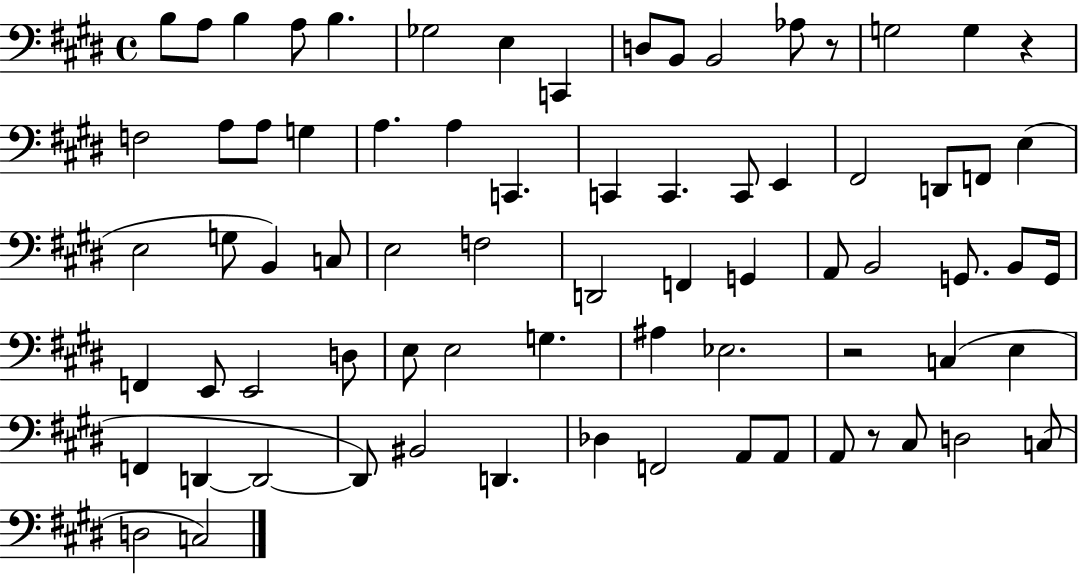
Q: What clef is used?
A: bass